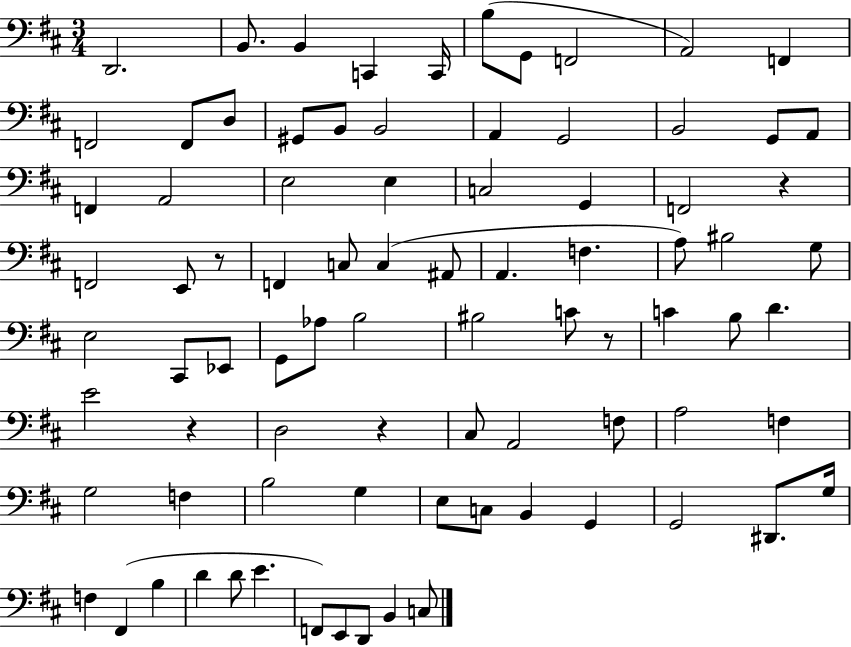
{
  \clef bass
  \numericTimeSignature
  \time 3/4
  \key d \major
  d,2. | b,8. b,4 c,4 c,16 | b8( g,8 f,2 | a,2) f,4 | \break f,2 f,8 d8 | gis,8 b,8 b,2 | a,4 g,2 | b,2 g,8 a,8 | \break f,4 a,2 | e2 e4 | c2 g,4 | f,2 r4 | \break f,2 e,8 r8 | f,4 c8 c4( ais,8 | a,4. f4. | a8) bis2 g8 | \break e2 cis,8 ees,8 | g,8 aes8 b2 | bis2 c'8 r8 | c'4 b8 d'4. | \break e'2 r4 | d2 r4 | cis8 a,2 f8 | a2 f4 | \break g2 f4 | b2 g4 | e8 c8 b,4 g,4 | g,2 dis,8. g16 | \break f4 fis,4( b4 | d'4 d'8 e'4. | f,8) e,8 d,8 b,4 c8 | \bar "|."
}